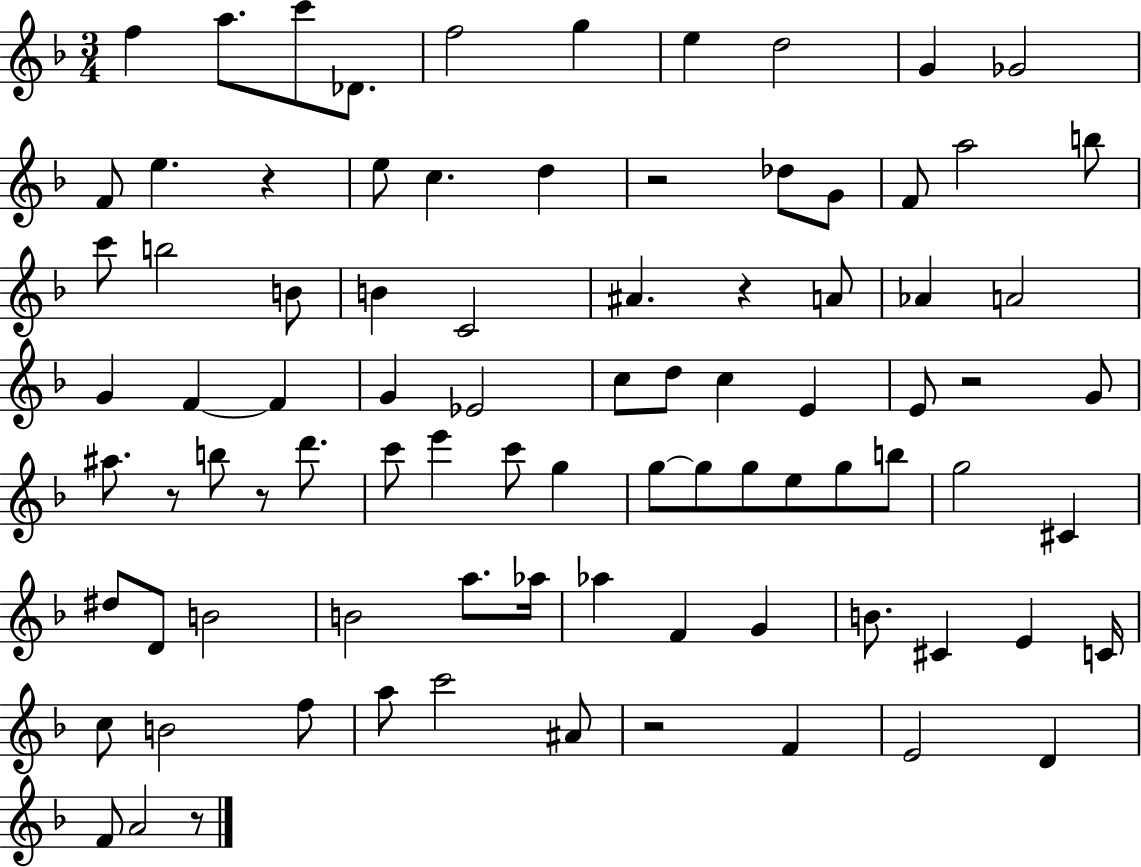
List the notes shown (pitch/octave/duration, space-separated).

F5/q A5/e. C6/e Db4/e. F5/h G5/q E5/q D5/h G4/q Gb4/h F4/e E5/q. R/q E5/e C5/q. D5/q R/h Db5/e G4/e F4/e A5/h B5/e C6/e B5/h B4/e B4/q C4/h A#4/q. R/q A4/e Ab4/q A4/h G4/q F4/q F4/q G4/q Eb4/h C5/e D5/e C5/q E4/q E4/e R/h G4/e A#5/e. R/e B5/e R/e D6/e. C6/e E6/q C6/e G5/q G5/e G5/e G5/e E5/e G5/e B5/e G5/h C#4/q D#5/e D4/e B4/h B4/h A5/e. Ab5/s Ab5/q F4/q G4/q B4/e. C#4/q E4/q C4/s C5/e B4/h F5/e A5/e C6/h A#4/e R/h F4/q E4/h D4/q F4/e A4/h R/e